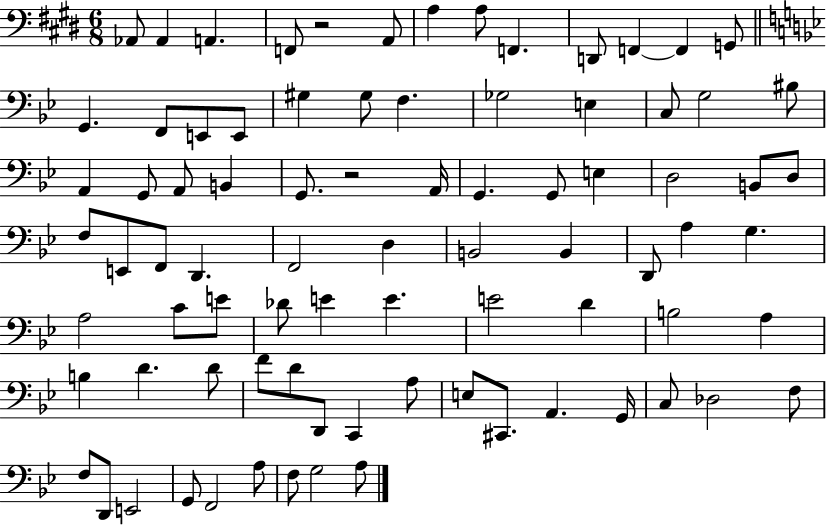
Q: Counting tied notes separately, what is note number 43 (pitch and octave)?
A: B2